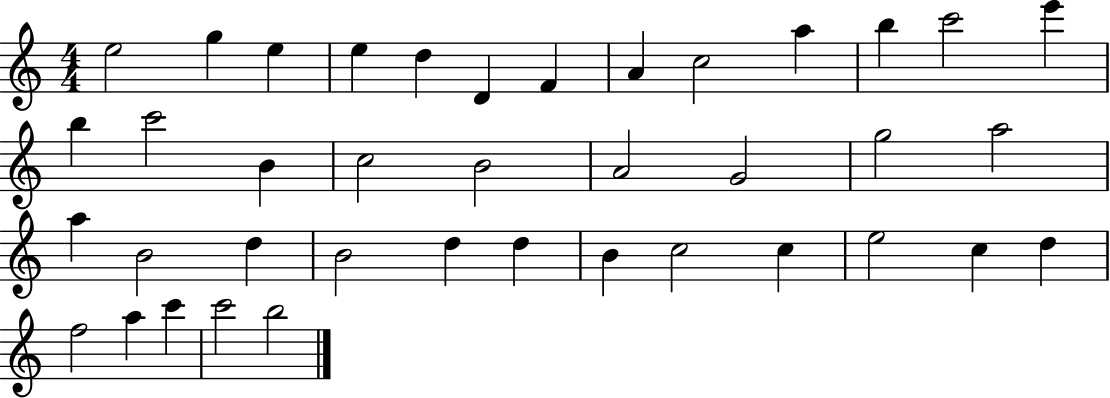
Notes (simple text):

E5/h G5/q E5/q E5/q D5/q D4/q F4/q A4/q C5/h A5/q B5/q C6/h E6/q B5/q C6/h B4/q C5/h B4/h A4/h G4/h G5/h A5/h A5/q B4/h D5/q B4/h D5/q D5/q B4/q C5/h C5/q E5/h C5/q D5/q F5/h A5/q C6/q C6/h B5/h